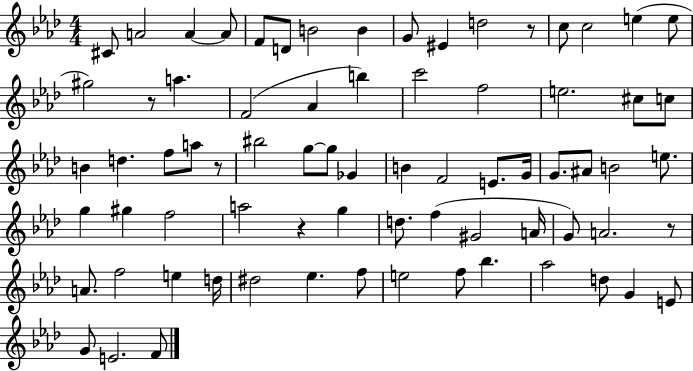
X:1
T:
M:4/4
L:1/8
K:Ab
^C =A4 =A2- =A | F =D =B4 =B2 | G ^E2 =d4 z | c c4 (=e2 =e |
^g4) z =a3 | (F4 A2 =b2) | c'4 f4 | =e6 ^c =c |
=B2 =d3 f =a z | ^b4 g- g _G2 | =B2 F4 =E3/2 G/2 | G3/2 ^A =B4 =e3/2 |
g2 ^g2 f4 | =a4 z2 g2 | =d3/2 (f2 ^G4 =A/2 | G) =A6 z |
=A3/2 f4 =e2 =d/2 | ^d4 e3 f | =e4 f b3 | a4 =d G2 =E |
G =E6 F |]